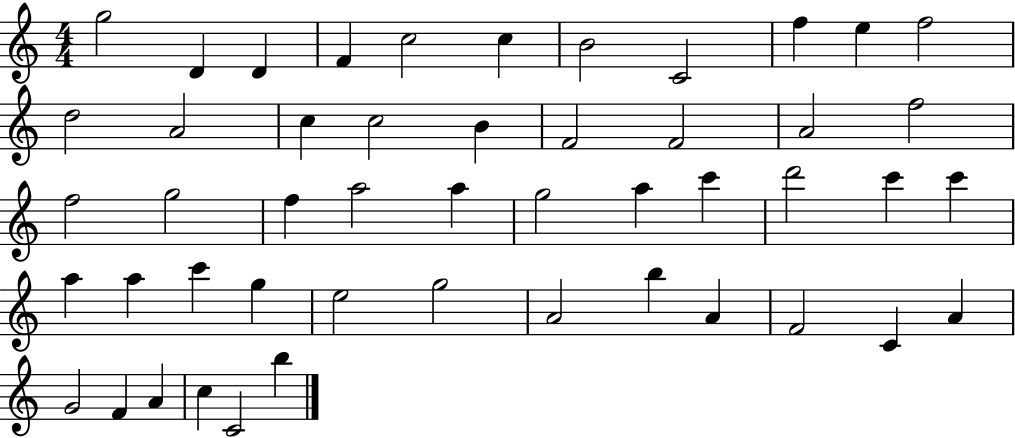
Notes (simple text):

G5/h D4/q D4/q F4/q C5/h C5/q B4/h C4/h F5/q E5/q F5/h D5/h A4/h C5/q C5/h B4/q F4/h F4/h A4/h F5/h F5/h G5/h F5/q A5/h A5/q G5/h A5/q C6/q D6/h C6/q C6/q A5/q A5/q C6/q G5/q E5/h G5/h A4/h B5/q A4/q F4/h C4/q A4/q G4/h F4/q A4/q C5/q C4/h B5/q